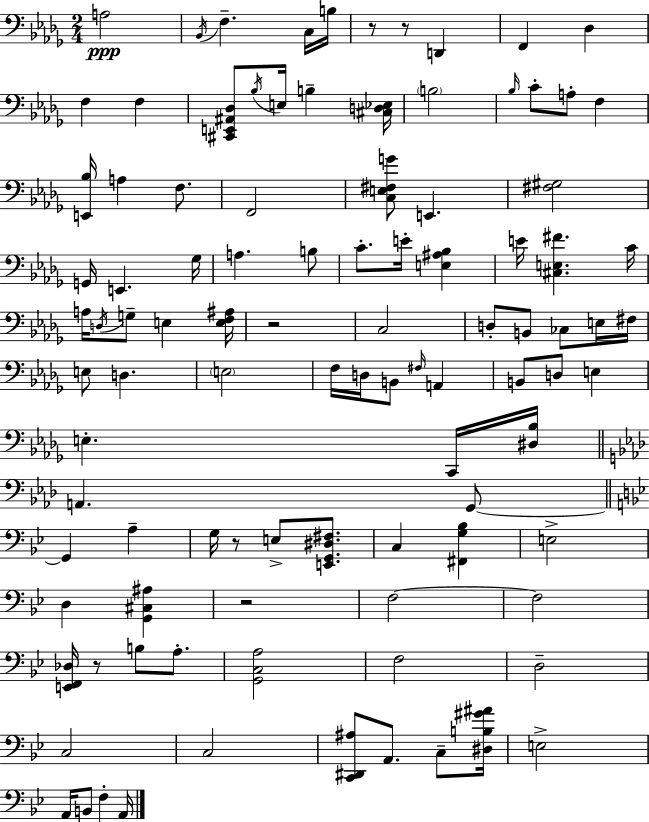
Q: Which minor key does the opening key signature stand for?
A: Bb minor